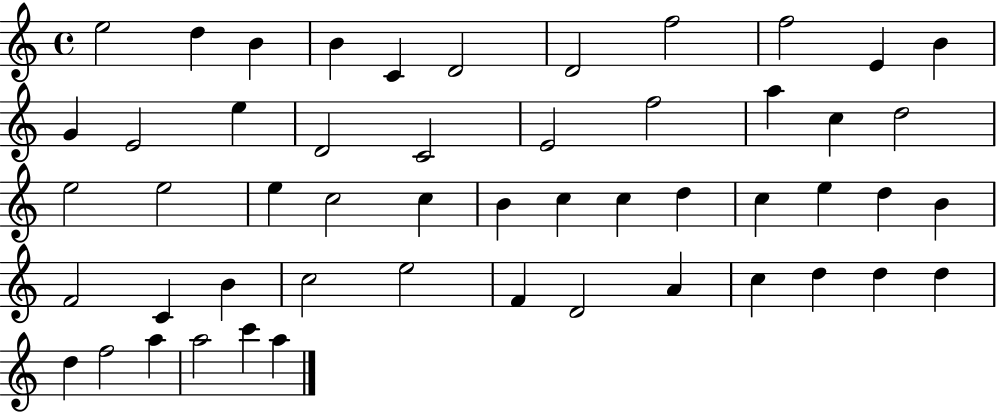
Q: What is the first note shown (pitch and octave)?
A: E5